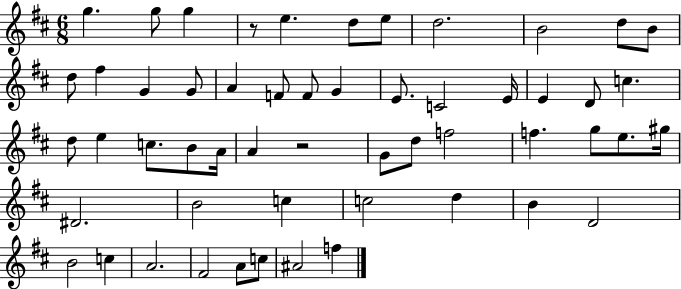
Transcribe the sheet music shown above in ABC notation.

X:1
T:
M:6/8
L:1/8
K:D
g3 g g2 | z e3 d e | d6 | B4 d B |
d f2 G2 G | A2 =F =F G2 | E3/2 =C4 E/2 | E2 D =c3 |
d e2 =c3/2 B A/2 | A2 z4 | G d =f4 | =f3 g e3/2 ^g/2 |
^D6 | B4 =c2 | =c4 d2 | B2 D4 |
B4 =c2 | A6 | F4 A =c | ^A4 =f2 |]